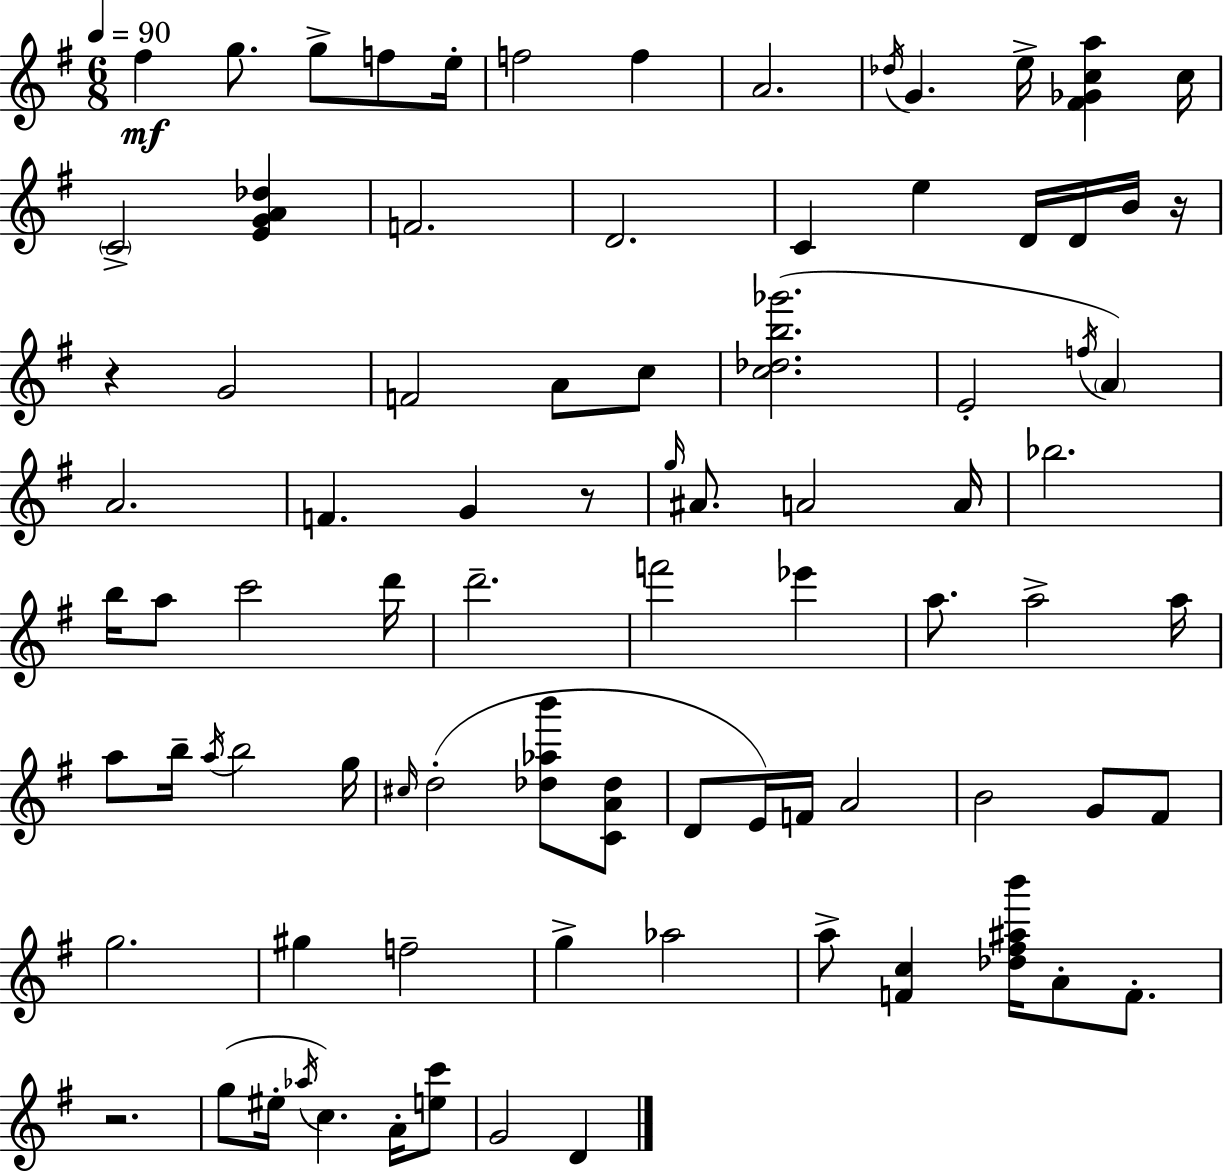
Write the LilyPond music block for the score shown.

{
  \clef treble
  \numericTimeSignature
  \time 6/8
  \key e \minor
  \tempo 4 = 90
  fis''4\mf g''8. g''8-> f''8 e''16-. | f''2 f''4 | a'2. | \acciaccatura { des''16 } g'4. e''16-> <fis' ges' c'' a''>4 c''16 | \break \parenthesize c'2-> <e' g' a' des''>4 | f'2. | d'2. | c'4 e''4 d'16 d'16 b'16 r16 | \break r4 g'2 | f'2 a'8 c''8 | <c'' des'' b'' ges'''>2.( | e'2-. \acciaccatura { f''16 } \parenthesize a'4) | \break a'2. | f'4. g'4 r8 | \grace { g''16 } ais'8. a'2 a'16 | bes''2. | \break b''16 a''8 c'''2 d'''16 | d'''2.-- | f'''2 ees'''4 | a''8. a''2-> a''16 | \break a''8 b''16-- \acciaccatura { a''16 } b''2 g''16 | \grace { cis''16 } d''2-.( <des'' aes'' b'''>8 <c' a' des''>8 | d'8 e'16) f'16 a'2 | b'2 g'8 fis'8 | \break g''2. | gis''4 f''2-- | g''4-> aes''2 | a''8-> <f' c''>4 <des'' fis'' ais'' b'''>16 a'8-. f'8.-. | \break r2. | g''8( eis''16-. \acciaccatura { aes''16 } c''4.) a'16-. <e'' c'''>8 | g'2 d'4 | \bar "|."
}